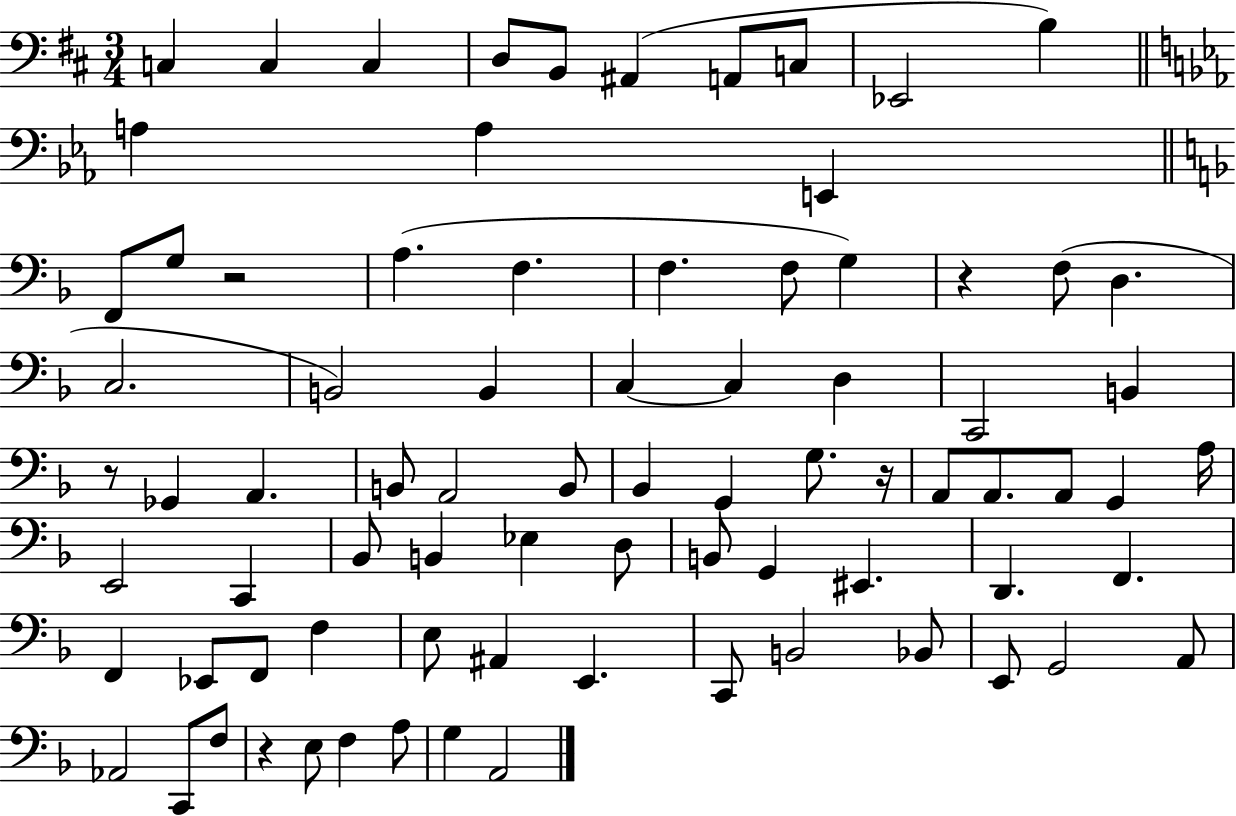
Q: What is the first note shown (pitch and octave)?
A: C3